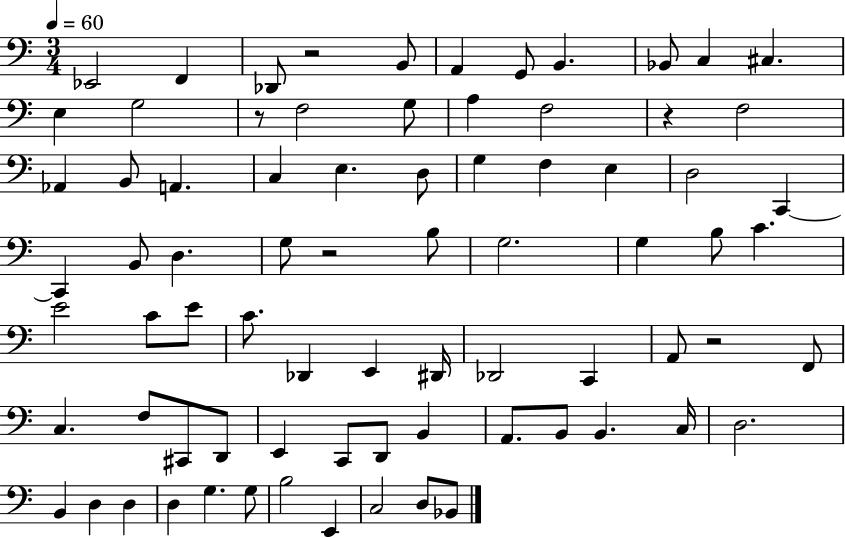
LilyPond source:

{
  \clef bass
  \numericTimeSignature
  \time 3/4
  \key c \major
  \tempo 4 = 60
  ees,2 f,4 | des,8 r2 b,8 | a,4 g,8 b,4. | bes,8 c4 cis4. | \break e4 g2 | r8 f2 g8 | a4 f2 | r4 f2 | \break aes,4 b,8 a,4. | c4 e4. d8 | g4 f4 e4 | d2 c,4~ | \break c,4 b,8 d4. | g8 r2 b8 | g2. | g4 b8 c'4. | \break e'2 c'8 e'8 | c'8. des,4 e,4 dis,16 | des,2 c,4 | a,8 r2 f,8 | \break c4. f8 cis,8 d,8 | e,4 c,8 d,8 b,4 | a,8. b,8 b,4. c16 | d2. | \break b,4 d4 d4 | d4 g4. g8 | b2 e,4 | c2 d8 bes,8 | \break \bar "|."
}